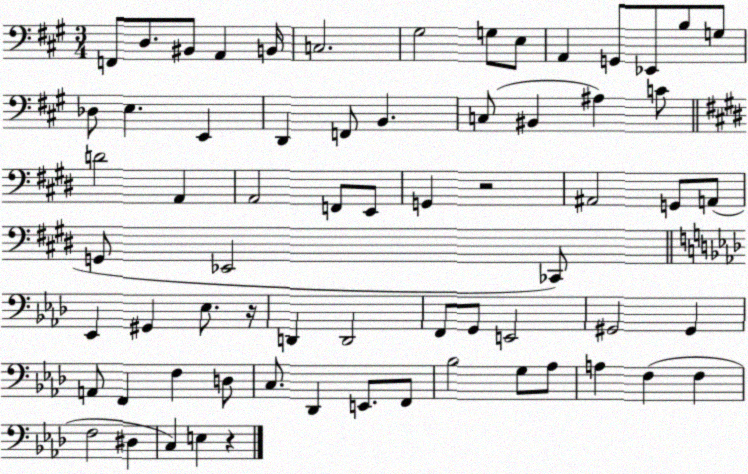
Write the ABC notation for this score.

X:1
T:
M:3/4
L:1/8
K:A clef=bass
=F,, D,3/2 ^B,, A,,2 =B,,/2 | =C,6 | G,4 =G, E, | A,,2 =G,, _E,, B, =G, |
_D, E,3 E,,2 | D,,2 =F,, B,,3 | (=C, ^B,,2 ^A,2) =C ||
K:E clef=bass
=D4 A,,2 | A,,4 =F,, E,, | =G,,2 z4 | ^A,,4 =G,, (=A,, |
=G,, _E,,4 _C,,) ||
K:Ab clef=bass
E,,2 ^G,,2 E,3/2 z/2 | =D,,2 =D,,4 | F,, G,, =E,,4 | ^G,,4 ^G,,2 |
=A,, F,,2 F,2 =D, | C,3/2 D,,2 =E,,3/2 F,, | B,4 G, A, | =A,2 (F,2 F,2 |
F,4 ^D,2 | C,2) =E,2 z2 |]